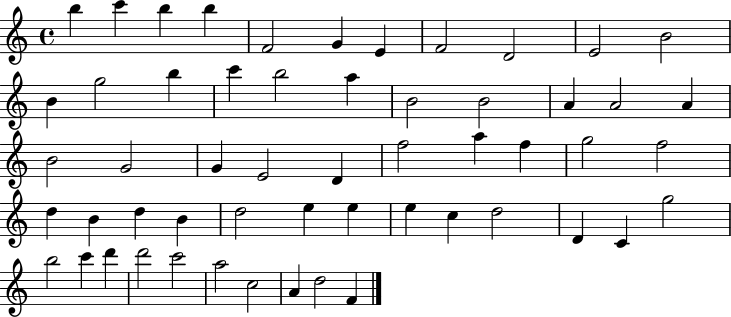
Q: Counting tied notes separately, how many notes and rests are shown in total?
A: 55